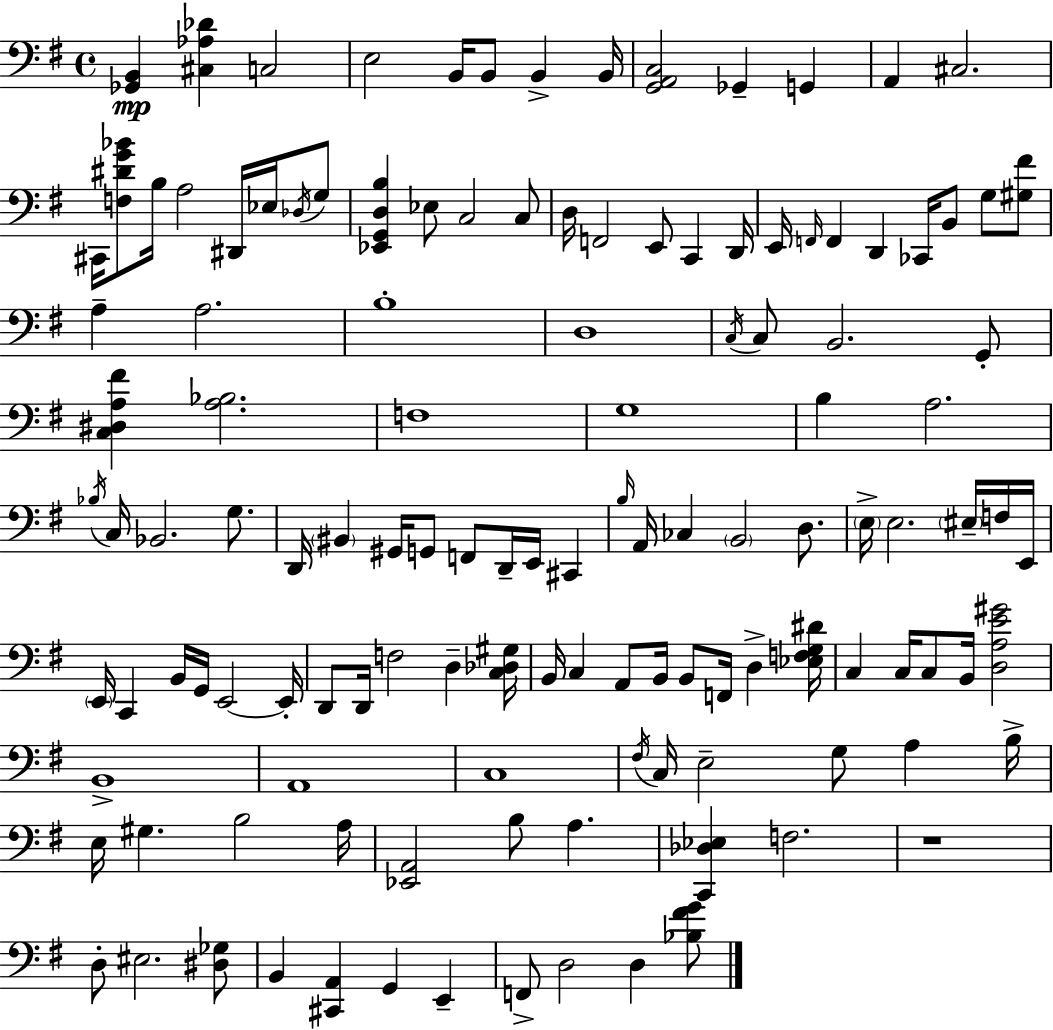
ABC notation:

X:1
T:
M:C
L:1/8
K:Em clef=bass
!mp![_G,,B,,]2 [^C,_A,_D]2 =C,4 | E,4 B,,/2 B,, !accent!B,,2 B,,/2 | [G,,A,,C,]4 !tenuto!_G,,2 =G,,2 | A,,2 ^C,6 |
^C,,/2 [=F,^DG_B] =B,/2 A,4 ^D,,/2 _E,/2 {/_D,/2} G, | [_E,,G,,D,B,]2 _E, C,4 C, | D,/2 =F,,4 E,, C,,2 D,,/2 | E,,/2 {=F,,/2} =F,,2 D,,2 _C,,/2 B,, G, [^G,^F] |
!tenuto!A,2 A,6 | .B,8 | D,8 | {/C,/2} C, B,,6 .G,, |
[C,^D,A,F]2 [A,_B,]6 | =F,8 | G,8 | B,2 A,6 |
{/_B,/2} C,/2 _B,,6 G,3/2 | D,,/2 ^B,,2 ^G,,/2 =G,, =F,, !tenuto!D,,/2 E,,/2 ^C,,2 | {B,/2} A,,/2 _C,2 B,,4 D,3/2 | !accent!E,/2 E,6 !tenuto!^E,/2 =F,/2 =E,,/2 |
E,,/2 C,,2 B,,/2 G,,/2 E,,4- .E,,/2 | D,, D,,/2 =F,4 !tenuto!D,2 [C,_D,^G,]/2 | B,,/2 C,2 A,, B,,/2 B,, =F,,/2 !accent!D,2 [_E,=F,G,^D]/2 | C,2 C,/2 C, B,,/2 [D,A,E^G]4 |
!accent!B,,8 | A,,8 | C,8 | {/F,/2} C,/2 !tenuto!E,4 G, A,2 !accent!B,/2 |
E,/2 ^G,3 B,4 A,/2 | [_E,,A,,]4 B, A,3 | [C,,_D,_E,]2 =F,6 | z8 |
.D, ^E,6 [^D,_G,] | B,,2 [^C,,A,,]2 G,,2 !tenuto!E,,2 | !accent!=F,, D,4 D,2 [_B,^FG] |]